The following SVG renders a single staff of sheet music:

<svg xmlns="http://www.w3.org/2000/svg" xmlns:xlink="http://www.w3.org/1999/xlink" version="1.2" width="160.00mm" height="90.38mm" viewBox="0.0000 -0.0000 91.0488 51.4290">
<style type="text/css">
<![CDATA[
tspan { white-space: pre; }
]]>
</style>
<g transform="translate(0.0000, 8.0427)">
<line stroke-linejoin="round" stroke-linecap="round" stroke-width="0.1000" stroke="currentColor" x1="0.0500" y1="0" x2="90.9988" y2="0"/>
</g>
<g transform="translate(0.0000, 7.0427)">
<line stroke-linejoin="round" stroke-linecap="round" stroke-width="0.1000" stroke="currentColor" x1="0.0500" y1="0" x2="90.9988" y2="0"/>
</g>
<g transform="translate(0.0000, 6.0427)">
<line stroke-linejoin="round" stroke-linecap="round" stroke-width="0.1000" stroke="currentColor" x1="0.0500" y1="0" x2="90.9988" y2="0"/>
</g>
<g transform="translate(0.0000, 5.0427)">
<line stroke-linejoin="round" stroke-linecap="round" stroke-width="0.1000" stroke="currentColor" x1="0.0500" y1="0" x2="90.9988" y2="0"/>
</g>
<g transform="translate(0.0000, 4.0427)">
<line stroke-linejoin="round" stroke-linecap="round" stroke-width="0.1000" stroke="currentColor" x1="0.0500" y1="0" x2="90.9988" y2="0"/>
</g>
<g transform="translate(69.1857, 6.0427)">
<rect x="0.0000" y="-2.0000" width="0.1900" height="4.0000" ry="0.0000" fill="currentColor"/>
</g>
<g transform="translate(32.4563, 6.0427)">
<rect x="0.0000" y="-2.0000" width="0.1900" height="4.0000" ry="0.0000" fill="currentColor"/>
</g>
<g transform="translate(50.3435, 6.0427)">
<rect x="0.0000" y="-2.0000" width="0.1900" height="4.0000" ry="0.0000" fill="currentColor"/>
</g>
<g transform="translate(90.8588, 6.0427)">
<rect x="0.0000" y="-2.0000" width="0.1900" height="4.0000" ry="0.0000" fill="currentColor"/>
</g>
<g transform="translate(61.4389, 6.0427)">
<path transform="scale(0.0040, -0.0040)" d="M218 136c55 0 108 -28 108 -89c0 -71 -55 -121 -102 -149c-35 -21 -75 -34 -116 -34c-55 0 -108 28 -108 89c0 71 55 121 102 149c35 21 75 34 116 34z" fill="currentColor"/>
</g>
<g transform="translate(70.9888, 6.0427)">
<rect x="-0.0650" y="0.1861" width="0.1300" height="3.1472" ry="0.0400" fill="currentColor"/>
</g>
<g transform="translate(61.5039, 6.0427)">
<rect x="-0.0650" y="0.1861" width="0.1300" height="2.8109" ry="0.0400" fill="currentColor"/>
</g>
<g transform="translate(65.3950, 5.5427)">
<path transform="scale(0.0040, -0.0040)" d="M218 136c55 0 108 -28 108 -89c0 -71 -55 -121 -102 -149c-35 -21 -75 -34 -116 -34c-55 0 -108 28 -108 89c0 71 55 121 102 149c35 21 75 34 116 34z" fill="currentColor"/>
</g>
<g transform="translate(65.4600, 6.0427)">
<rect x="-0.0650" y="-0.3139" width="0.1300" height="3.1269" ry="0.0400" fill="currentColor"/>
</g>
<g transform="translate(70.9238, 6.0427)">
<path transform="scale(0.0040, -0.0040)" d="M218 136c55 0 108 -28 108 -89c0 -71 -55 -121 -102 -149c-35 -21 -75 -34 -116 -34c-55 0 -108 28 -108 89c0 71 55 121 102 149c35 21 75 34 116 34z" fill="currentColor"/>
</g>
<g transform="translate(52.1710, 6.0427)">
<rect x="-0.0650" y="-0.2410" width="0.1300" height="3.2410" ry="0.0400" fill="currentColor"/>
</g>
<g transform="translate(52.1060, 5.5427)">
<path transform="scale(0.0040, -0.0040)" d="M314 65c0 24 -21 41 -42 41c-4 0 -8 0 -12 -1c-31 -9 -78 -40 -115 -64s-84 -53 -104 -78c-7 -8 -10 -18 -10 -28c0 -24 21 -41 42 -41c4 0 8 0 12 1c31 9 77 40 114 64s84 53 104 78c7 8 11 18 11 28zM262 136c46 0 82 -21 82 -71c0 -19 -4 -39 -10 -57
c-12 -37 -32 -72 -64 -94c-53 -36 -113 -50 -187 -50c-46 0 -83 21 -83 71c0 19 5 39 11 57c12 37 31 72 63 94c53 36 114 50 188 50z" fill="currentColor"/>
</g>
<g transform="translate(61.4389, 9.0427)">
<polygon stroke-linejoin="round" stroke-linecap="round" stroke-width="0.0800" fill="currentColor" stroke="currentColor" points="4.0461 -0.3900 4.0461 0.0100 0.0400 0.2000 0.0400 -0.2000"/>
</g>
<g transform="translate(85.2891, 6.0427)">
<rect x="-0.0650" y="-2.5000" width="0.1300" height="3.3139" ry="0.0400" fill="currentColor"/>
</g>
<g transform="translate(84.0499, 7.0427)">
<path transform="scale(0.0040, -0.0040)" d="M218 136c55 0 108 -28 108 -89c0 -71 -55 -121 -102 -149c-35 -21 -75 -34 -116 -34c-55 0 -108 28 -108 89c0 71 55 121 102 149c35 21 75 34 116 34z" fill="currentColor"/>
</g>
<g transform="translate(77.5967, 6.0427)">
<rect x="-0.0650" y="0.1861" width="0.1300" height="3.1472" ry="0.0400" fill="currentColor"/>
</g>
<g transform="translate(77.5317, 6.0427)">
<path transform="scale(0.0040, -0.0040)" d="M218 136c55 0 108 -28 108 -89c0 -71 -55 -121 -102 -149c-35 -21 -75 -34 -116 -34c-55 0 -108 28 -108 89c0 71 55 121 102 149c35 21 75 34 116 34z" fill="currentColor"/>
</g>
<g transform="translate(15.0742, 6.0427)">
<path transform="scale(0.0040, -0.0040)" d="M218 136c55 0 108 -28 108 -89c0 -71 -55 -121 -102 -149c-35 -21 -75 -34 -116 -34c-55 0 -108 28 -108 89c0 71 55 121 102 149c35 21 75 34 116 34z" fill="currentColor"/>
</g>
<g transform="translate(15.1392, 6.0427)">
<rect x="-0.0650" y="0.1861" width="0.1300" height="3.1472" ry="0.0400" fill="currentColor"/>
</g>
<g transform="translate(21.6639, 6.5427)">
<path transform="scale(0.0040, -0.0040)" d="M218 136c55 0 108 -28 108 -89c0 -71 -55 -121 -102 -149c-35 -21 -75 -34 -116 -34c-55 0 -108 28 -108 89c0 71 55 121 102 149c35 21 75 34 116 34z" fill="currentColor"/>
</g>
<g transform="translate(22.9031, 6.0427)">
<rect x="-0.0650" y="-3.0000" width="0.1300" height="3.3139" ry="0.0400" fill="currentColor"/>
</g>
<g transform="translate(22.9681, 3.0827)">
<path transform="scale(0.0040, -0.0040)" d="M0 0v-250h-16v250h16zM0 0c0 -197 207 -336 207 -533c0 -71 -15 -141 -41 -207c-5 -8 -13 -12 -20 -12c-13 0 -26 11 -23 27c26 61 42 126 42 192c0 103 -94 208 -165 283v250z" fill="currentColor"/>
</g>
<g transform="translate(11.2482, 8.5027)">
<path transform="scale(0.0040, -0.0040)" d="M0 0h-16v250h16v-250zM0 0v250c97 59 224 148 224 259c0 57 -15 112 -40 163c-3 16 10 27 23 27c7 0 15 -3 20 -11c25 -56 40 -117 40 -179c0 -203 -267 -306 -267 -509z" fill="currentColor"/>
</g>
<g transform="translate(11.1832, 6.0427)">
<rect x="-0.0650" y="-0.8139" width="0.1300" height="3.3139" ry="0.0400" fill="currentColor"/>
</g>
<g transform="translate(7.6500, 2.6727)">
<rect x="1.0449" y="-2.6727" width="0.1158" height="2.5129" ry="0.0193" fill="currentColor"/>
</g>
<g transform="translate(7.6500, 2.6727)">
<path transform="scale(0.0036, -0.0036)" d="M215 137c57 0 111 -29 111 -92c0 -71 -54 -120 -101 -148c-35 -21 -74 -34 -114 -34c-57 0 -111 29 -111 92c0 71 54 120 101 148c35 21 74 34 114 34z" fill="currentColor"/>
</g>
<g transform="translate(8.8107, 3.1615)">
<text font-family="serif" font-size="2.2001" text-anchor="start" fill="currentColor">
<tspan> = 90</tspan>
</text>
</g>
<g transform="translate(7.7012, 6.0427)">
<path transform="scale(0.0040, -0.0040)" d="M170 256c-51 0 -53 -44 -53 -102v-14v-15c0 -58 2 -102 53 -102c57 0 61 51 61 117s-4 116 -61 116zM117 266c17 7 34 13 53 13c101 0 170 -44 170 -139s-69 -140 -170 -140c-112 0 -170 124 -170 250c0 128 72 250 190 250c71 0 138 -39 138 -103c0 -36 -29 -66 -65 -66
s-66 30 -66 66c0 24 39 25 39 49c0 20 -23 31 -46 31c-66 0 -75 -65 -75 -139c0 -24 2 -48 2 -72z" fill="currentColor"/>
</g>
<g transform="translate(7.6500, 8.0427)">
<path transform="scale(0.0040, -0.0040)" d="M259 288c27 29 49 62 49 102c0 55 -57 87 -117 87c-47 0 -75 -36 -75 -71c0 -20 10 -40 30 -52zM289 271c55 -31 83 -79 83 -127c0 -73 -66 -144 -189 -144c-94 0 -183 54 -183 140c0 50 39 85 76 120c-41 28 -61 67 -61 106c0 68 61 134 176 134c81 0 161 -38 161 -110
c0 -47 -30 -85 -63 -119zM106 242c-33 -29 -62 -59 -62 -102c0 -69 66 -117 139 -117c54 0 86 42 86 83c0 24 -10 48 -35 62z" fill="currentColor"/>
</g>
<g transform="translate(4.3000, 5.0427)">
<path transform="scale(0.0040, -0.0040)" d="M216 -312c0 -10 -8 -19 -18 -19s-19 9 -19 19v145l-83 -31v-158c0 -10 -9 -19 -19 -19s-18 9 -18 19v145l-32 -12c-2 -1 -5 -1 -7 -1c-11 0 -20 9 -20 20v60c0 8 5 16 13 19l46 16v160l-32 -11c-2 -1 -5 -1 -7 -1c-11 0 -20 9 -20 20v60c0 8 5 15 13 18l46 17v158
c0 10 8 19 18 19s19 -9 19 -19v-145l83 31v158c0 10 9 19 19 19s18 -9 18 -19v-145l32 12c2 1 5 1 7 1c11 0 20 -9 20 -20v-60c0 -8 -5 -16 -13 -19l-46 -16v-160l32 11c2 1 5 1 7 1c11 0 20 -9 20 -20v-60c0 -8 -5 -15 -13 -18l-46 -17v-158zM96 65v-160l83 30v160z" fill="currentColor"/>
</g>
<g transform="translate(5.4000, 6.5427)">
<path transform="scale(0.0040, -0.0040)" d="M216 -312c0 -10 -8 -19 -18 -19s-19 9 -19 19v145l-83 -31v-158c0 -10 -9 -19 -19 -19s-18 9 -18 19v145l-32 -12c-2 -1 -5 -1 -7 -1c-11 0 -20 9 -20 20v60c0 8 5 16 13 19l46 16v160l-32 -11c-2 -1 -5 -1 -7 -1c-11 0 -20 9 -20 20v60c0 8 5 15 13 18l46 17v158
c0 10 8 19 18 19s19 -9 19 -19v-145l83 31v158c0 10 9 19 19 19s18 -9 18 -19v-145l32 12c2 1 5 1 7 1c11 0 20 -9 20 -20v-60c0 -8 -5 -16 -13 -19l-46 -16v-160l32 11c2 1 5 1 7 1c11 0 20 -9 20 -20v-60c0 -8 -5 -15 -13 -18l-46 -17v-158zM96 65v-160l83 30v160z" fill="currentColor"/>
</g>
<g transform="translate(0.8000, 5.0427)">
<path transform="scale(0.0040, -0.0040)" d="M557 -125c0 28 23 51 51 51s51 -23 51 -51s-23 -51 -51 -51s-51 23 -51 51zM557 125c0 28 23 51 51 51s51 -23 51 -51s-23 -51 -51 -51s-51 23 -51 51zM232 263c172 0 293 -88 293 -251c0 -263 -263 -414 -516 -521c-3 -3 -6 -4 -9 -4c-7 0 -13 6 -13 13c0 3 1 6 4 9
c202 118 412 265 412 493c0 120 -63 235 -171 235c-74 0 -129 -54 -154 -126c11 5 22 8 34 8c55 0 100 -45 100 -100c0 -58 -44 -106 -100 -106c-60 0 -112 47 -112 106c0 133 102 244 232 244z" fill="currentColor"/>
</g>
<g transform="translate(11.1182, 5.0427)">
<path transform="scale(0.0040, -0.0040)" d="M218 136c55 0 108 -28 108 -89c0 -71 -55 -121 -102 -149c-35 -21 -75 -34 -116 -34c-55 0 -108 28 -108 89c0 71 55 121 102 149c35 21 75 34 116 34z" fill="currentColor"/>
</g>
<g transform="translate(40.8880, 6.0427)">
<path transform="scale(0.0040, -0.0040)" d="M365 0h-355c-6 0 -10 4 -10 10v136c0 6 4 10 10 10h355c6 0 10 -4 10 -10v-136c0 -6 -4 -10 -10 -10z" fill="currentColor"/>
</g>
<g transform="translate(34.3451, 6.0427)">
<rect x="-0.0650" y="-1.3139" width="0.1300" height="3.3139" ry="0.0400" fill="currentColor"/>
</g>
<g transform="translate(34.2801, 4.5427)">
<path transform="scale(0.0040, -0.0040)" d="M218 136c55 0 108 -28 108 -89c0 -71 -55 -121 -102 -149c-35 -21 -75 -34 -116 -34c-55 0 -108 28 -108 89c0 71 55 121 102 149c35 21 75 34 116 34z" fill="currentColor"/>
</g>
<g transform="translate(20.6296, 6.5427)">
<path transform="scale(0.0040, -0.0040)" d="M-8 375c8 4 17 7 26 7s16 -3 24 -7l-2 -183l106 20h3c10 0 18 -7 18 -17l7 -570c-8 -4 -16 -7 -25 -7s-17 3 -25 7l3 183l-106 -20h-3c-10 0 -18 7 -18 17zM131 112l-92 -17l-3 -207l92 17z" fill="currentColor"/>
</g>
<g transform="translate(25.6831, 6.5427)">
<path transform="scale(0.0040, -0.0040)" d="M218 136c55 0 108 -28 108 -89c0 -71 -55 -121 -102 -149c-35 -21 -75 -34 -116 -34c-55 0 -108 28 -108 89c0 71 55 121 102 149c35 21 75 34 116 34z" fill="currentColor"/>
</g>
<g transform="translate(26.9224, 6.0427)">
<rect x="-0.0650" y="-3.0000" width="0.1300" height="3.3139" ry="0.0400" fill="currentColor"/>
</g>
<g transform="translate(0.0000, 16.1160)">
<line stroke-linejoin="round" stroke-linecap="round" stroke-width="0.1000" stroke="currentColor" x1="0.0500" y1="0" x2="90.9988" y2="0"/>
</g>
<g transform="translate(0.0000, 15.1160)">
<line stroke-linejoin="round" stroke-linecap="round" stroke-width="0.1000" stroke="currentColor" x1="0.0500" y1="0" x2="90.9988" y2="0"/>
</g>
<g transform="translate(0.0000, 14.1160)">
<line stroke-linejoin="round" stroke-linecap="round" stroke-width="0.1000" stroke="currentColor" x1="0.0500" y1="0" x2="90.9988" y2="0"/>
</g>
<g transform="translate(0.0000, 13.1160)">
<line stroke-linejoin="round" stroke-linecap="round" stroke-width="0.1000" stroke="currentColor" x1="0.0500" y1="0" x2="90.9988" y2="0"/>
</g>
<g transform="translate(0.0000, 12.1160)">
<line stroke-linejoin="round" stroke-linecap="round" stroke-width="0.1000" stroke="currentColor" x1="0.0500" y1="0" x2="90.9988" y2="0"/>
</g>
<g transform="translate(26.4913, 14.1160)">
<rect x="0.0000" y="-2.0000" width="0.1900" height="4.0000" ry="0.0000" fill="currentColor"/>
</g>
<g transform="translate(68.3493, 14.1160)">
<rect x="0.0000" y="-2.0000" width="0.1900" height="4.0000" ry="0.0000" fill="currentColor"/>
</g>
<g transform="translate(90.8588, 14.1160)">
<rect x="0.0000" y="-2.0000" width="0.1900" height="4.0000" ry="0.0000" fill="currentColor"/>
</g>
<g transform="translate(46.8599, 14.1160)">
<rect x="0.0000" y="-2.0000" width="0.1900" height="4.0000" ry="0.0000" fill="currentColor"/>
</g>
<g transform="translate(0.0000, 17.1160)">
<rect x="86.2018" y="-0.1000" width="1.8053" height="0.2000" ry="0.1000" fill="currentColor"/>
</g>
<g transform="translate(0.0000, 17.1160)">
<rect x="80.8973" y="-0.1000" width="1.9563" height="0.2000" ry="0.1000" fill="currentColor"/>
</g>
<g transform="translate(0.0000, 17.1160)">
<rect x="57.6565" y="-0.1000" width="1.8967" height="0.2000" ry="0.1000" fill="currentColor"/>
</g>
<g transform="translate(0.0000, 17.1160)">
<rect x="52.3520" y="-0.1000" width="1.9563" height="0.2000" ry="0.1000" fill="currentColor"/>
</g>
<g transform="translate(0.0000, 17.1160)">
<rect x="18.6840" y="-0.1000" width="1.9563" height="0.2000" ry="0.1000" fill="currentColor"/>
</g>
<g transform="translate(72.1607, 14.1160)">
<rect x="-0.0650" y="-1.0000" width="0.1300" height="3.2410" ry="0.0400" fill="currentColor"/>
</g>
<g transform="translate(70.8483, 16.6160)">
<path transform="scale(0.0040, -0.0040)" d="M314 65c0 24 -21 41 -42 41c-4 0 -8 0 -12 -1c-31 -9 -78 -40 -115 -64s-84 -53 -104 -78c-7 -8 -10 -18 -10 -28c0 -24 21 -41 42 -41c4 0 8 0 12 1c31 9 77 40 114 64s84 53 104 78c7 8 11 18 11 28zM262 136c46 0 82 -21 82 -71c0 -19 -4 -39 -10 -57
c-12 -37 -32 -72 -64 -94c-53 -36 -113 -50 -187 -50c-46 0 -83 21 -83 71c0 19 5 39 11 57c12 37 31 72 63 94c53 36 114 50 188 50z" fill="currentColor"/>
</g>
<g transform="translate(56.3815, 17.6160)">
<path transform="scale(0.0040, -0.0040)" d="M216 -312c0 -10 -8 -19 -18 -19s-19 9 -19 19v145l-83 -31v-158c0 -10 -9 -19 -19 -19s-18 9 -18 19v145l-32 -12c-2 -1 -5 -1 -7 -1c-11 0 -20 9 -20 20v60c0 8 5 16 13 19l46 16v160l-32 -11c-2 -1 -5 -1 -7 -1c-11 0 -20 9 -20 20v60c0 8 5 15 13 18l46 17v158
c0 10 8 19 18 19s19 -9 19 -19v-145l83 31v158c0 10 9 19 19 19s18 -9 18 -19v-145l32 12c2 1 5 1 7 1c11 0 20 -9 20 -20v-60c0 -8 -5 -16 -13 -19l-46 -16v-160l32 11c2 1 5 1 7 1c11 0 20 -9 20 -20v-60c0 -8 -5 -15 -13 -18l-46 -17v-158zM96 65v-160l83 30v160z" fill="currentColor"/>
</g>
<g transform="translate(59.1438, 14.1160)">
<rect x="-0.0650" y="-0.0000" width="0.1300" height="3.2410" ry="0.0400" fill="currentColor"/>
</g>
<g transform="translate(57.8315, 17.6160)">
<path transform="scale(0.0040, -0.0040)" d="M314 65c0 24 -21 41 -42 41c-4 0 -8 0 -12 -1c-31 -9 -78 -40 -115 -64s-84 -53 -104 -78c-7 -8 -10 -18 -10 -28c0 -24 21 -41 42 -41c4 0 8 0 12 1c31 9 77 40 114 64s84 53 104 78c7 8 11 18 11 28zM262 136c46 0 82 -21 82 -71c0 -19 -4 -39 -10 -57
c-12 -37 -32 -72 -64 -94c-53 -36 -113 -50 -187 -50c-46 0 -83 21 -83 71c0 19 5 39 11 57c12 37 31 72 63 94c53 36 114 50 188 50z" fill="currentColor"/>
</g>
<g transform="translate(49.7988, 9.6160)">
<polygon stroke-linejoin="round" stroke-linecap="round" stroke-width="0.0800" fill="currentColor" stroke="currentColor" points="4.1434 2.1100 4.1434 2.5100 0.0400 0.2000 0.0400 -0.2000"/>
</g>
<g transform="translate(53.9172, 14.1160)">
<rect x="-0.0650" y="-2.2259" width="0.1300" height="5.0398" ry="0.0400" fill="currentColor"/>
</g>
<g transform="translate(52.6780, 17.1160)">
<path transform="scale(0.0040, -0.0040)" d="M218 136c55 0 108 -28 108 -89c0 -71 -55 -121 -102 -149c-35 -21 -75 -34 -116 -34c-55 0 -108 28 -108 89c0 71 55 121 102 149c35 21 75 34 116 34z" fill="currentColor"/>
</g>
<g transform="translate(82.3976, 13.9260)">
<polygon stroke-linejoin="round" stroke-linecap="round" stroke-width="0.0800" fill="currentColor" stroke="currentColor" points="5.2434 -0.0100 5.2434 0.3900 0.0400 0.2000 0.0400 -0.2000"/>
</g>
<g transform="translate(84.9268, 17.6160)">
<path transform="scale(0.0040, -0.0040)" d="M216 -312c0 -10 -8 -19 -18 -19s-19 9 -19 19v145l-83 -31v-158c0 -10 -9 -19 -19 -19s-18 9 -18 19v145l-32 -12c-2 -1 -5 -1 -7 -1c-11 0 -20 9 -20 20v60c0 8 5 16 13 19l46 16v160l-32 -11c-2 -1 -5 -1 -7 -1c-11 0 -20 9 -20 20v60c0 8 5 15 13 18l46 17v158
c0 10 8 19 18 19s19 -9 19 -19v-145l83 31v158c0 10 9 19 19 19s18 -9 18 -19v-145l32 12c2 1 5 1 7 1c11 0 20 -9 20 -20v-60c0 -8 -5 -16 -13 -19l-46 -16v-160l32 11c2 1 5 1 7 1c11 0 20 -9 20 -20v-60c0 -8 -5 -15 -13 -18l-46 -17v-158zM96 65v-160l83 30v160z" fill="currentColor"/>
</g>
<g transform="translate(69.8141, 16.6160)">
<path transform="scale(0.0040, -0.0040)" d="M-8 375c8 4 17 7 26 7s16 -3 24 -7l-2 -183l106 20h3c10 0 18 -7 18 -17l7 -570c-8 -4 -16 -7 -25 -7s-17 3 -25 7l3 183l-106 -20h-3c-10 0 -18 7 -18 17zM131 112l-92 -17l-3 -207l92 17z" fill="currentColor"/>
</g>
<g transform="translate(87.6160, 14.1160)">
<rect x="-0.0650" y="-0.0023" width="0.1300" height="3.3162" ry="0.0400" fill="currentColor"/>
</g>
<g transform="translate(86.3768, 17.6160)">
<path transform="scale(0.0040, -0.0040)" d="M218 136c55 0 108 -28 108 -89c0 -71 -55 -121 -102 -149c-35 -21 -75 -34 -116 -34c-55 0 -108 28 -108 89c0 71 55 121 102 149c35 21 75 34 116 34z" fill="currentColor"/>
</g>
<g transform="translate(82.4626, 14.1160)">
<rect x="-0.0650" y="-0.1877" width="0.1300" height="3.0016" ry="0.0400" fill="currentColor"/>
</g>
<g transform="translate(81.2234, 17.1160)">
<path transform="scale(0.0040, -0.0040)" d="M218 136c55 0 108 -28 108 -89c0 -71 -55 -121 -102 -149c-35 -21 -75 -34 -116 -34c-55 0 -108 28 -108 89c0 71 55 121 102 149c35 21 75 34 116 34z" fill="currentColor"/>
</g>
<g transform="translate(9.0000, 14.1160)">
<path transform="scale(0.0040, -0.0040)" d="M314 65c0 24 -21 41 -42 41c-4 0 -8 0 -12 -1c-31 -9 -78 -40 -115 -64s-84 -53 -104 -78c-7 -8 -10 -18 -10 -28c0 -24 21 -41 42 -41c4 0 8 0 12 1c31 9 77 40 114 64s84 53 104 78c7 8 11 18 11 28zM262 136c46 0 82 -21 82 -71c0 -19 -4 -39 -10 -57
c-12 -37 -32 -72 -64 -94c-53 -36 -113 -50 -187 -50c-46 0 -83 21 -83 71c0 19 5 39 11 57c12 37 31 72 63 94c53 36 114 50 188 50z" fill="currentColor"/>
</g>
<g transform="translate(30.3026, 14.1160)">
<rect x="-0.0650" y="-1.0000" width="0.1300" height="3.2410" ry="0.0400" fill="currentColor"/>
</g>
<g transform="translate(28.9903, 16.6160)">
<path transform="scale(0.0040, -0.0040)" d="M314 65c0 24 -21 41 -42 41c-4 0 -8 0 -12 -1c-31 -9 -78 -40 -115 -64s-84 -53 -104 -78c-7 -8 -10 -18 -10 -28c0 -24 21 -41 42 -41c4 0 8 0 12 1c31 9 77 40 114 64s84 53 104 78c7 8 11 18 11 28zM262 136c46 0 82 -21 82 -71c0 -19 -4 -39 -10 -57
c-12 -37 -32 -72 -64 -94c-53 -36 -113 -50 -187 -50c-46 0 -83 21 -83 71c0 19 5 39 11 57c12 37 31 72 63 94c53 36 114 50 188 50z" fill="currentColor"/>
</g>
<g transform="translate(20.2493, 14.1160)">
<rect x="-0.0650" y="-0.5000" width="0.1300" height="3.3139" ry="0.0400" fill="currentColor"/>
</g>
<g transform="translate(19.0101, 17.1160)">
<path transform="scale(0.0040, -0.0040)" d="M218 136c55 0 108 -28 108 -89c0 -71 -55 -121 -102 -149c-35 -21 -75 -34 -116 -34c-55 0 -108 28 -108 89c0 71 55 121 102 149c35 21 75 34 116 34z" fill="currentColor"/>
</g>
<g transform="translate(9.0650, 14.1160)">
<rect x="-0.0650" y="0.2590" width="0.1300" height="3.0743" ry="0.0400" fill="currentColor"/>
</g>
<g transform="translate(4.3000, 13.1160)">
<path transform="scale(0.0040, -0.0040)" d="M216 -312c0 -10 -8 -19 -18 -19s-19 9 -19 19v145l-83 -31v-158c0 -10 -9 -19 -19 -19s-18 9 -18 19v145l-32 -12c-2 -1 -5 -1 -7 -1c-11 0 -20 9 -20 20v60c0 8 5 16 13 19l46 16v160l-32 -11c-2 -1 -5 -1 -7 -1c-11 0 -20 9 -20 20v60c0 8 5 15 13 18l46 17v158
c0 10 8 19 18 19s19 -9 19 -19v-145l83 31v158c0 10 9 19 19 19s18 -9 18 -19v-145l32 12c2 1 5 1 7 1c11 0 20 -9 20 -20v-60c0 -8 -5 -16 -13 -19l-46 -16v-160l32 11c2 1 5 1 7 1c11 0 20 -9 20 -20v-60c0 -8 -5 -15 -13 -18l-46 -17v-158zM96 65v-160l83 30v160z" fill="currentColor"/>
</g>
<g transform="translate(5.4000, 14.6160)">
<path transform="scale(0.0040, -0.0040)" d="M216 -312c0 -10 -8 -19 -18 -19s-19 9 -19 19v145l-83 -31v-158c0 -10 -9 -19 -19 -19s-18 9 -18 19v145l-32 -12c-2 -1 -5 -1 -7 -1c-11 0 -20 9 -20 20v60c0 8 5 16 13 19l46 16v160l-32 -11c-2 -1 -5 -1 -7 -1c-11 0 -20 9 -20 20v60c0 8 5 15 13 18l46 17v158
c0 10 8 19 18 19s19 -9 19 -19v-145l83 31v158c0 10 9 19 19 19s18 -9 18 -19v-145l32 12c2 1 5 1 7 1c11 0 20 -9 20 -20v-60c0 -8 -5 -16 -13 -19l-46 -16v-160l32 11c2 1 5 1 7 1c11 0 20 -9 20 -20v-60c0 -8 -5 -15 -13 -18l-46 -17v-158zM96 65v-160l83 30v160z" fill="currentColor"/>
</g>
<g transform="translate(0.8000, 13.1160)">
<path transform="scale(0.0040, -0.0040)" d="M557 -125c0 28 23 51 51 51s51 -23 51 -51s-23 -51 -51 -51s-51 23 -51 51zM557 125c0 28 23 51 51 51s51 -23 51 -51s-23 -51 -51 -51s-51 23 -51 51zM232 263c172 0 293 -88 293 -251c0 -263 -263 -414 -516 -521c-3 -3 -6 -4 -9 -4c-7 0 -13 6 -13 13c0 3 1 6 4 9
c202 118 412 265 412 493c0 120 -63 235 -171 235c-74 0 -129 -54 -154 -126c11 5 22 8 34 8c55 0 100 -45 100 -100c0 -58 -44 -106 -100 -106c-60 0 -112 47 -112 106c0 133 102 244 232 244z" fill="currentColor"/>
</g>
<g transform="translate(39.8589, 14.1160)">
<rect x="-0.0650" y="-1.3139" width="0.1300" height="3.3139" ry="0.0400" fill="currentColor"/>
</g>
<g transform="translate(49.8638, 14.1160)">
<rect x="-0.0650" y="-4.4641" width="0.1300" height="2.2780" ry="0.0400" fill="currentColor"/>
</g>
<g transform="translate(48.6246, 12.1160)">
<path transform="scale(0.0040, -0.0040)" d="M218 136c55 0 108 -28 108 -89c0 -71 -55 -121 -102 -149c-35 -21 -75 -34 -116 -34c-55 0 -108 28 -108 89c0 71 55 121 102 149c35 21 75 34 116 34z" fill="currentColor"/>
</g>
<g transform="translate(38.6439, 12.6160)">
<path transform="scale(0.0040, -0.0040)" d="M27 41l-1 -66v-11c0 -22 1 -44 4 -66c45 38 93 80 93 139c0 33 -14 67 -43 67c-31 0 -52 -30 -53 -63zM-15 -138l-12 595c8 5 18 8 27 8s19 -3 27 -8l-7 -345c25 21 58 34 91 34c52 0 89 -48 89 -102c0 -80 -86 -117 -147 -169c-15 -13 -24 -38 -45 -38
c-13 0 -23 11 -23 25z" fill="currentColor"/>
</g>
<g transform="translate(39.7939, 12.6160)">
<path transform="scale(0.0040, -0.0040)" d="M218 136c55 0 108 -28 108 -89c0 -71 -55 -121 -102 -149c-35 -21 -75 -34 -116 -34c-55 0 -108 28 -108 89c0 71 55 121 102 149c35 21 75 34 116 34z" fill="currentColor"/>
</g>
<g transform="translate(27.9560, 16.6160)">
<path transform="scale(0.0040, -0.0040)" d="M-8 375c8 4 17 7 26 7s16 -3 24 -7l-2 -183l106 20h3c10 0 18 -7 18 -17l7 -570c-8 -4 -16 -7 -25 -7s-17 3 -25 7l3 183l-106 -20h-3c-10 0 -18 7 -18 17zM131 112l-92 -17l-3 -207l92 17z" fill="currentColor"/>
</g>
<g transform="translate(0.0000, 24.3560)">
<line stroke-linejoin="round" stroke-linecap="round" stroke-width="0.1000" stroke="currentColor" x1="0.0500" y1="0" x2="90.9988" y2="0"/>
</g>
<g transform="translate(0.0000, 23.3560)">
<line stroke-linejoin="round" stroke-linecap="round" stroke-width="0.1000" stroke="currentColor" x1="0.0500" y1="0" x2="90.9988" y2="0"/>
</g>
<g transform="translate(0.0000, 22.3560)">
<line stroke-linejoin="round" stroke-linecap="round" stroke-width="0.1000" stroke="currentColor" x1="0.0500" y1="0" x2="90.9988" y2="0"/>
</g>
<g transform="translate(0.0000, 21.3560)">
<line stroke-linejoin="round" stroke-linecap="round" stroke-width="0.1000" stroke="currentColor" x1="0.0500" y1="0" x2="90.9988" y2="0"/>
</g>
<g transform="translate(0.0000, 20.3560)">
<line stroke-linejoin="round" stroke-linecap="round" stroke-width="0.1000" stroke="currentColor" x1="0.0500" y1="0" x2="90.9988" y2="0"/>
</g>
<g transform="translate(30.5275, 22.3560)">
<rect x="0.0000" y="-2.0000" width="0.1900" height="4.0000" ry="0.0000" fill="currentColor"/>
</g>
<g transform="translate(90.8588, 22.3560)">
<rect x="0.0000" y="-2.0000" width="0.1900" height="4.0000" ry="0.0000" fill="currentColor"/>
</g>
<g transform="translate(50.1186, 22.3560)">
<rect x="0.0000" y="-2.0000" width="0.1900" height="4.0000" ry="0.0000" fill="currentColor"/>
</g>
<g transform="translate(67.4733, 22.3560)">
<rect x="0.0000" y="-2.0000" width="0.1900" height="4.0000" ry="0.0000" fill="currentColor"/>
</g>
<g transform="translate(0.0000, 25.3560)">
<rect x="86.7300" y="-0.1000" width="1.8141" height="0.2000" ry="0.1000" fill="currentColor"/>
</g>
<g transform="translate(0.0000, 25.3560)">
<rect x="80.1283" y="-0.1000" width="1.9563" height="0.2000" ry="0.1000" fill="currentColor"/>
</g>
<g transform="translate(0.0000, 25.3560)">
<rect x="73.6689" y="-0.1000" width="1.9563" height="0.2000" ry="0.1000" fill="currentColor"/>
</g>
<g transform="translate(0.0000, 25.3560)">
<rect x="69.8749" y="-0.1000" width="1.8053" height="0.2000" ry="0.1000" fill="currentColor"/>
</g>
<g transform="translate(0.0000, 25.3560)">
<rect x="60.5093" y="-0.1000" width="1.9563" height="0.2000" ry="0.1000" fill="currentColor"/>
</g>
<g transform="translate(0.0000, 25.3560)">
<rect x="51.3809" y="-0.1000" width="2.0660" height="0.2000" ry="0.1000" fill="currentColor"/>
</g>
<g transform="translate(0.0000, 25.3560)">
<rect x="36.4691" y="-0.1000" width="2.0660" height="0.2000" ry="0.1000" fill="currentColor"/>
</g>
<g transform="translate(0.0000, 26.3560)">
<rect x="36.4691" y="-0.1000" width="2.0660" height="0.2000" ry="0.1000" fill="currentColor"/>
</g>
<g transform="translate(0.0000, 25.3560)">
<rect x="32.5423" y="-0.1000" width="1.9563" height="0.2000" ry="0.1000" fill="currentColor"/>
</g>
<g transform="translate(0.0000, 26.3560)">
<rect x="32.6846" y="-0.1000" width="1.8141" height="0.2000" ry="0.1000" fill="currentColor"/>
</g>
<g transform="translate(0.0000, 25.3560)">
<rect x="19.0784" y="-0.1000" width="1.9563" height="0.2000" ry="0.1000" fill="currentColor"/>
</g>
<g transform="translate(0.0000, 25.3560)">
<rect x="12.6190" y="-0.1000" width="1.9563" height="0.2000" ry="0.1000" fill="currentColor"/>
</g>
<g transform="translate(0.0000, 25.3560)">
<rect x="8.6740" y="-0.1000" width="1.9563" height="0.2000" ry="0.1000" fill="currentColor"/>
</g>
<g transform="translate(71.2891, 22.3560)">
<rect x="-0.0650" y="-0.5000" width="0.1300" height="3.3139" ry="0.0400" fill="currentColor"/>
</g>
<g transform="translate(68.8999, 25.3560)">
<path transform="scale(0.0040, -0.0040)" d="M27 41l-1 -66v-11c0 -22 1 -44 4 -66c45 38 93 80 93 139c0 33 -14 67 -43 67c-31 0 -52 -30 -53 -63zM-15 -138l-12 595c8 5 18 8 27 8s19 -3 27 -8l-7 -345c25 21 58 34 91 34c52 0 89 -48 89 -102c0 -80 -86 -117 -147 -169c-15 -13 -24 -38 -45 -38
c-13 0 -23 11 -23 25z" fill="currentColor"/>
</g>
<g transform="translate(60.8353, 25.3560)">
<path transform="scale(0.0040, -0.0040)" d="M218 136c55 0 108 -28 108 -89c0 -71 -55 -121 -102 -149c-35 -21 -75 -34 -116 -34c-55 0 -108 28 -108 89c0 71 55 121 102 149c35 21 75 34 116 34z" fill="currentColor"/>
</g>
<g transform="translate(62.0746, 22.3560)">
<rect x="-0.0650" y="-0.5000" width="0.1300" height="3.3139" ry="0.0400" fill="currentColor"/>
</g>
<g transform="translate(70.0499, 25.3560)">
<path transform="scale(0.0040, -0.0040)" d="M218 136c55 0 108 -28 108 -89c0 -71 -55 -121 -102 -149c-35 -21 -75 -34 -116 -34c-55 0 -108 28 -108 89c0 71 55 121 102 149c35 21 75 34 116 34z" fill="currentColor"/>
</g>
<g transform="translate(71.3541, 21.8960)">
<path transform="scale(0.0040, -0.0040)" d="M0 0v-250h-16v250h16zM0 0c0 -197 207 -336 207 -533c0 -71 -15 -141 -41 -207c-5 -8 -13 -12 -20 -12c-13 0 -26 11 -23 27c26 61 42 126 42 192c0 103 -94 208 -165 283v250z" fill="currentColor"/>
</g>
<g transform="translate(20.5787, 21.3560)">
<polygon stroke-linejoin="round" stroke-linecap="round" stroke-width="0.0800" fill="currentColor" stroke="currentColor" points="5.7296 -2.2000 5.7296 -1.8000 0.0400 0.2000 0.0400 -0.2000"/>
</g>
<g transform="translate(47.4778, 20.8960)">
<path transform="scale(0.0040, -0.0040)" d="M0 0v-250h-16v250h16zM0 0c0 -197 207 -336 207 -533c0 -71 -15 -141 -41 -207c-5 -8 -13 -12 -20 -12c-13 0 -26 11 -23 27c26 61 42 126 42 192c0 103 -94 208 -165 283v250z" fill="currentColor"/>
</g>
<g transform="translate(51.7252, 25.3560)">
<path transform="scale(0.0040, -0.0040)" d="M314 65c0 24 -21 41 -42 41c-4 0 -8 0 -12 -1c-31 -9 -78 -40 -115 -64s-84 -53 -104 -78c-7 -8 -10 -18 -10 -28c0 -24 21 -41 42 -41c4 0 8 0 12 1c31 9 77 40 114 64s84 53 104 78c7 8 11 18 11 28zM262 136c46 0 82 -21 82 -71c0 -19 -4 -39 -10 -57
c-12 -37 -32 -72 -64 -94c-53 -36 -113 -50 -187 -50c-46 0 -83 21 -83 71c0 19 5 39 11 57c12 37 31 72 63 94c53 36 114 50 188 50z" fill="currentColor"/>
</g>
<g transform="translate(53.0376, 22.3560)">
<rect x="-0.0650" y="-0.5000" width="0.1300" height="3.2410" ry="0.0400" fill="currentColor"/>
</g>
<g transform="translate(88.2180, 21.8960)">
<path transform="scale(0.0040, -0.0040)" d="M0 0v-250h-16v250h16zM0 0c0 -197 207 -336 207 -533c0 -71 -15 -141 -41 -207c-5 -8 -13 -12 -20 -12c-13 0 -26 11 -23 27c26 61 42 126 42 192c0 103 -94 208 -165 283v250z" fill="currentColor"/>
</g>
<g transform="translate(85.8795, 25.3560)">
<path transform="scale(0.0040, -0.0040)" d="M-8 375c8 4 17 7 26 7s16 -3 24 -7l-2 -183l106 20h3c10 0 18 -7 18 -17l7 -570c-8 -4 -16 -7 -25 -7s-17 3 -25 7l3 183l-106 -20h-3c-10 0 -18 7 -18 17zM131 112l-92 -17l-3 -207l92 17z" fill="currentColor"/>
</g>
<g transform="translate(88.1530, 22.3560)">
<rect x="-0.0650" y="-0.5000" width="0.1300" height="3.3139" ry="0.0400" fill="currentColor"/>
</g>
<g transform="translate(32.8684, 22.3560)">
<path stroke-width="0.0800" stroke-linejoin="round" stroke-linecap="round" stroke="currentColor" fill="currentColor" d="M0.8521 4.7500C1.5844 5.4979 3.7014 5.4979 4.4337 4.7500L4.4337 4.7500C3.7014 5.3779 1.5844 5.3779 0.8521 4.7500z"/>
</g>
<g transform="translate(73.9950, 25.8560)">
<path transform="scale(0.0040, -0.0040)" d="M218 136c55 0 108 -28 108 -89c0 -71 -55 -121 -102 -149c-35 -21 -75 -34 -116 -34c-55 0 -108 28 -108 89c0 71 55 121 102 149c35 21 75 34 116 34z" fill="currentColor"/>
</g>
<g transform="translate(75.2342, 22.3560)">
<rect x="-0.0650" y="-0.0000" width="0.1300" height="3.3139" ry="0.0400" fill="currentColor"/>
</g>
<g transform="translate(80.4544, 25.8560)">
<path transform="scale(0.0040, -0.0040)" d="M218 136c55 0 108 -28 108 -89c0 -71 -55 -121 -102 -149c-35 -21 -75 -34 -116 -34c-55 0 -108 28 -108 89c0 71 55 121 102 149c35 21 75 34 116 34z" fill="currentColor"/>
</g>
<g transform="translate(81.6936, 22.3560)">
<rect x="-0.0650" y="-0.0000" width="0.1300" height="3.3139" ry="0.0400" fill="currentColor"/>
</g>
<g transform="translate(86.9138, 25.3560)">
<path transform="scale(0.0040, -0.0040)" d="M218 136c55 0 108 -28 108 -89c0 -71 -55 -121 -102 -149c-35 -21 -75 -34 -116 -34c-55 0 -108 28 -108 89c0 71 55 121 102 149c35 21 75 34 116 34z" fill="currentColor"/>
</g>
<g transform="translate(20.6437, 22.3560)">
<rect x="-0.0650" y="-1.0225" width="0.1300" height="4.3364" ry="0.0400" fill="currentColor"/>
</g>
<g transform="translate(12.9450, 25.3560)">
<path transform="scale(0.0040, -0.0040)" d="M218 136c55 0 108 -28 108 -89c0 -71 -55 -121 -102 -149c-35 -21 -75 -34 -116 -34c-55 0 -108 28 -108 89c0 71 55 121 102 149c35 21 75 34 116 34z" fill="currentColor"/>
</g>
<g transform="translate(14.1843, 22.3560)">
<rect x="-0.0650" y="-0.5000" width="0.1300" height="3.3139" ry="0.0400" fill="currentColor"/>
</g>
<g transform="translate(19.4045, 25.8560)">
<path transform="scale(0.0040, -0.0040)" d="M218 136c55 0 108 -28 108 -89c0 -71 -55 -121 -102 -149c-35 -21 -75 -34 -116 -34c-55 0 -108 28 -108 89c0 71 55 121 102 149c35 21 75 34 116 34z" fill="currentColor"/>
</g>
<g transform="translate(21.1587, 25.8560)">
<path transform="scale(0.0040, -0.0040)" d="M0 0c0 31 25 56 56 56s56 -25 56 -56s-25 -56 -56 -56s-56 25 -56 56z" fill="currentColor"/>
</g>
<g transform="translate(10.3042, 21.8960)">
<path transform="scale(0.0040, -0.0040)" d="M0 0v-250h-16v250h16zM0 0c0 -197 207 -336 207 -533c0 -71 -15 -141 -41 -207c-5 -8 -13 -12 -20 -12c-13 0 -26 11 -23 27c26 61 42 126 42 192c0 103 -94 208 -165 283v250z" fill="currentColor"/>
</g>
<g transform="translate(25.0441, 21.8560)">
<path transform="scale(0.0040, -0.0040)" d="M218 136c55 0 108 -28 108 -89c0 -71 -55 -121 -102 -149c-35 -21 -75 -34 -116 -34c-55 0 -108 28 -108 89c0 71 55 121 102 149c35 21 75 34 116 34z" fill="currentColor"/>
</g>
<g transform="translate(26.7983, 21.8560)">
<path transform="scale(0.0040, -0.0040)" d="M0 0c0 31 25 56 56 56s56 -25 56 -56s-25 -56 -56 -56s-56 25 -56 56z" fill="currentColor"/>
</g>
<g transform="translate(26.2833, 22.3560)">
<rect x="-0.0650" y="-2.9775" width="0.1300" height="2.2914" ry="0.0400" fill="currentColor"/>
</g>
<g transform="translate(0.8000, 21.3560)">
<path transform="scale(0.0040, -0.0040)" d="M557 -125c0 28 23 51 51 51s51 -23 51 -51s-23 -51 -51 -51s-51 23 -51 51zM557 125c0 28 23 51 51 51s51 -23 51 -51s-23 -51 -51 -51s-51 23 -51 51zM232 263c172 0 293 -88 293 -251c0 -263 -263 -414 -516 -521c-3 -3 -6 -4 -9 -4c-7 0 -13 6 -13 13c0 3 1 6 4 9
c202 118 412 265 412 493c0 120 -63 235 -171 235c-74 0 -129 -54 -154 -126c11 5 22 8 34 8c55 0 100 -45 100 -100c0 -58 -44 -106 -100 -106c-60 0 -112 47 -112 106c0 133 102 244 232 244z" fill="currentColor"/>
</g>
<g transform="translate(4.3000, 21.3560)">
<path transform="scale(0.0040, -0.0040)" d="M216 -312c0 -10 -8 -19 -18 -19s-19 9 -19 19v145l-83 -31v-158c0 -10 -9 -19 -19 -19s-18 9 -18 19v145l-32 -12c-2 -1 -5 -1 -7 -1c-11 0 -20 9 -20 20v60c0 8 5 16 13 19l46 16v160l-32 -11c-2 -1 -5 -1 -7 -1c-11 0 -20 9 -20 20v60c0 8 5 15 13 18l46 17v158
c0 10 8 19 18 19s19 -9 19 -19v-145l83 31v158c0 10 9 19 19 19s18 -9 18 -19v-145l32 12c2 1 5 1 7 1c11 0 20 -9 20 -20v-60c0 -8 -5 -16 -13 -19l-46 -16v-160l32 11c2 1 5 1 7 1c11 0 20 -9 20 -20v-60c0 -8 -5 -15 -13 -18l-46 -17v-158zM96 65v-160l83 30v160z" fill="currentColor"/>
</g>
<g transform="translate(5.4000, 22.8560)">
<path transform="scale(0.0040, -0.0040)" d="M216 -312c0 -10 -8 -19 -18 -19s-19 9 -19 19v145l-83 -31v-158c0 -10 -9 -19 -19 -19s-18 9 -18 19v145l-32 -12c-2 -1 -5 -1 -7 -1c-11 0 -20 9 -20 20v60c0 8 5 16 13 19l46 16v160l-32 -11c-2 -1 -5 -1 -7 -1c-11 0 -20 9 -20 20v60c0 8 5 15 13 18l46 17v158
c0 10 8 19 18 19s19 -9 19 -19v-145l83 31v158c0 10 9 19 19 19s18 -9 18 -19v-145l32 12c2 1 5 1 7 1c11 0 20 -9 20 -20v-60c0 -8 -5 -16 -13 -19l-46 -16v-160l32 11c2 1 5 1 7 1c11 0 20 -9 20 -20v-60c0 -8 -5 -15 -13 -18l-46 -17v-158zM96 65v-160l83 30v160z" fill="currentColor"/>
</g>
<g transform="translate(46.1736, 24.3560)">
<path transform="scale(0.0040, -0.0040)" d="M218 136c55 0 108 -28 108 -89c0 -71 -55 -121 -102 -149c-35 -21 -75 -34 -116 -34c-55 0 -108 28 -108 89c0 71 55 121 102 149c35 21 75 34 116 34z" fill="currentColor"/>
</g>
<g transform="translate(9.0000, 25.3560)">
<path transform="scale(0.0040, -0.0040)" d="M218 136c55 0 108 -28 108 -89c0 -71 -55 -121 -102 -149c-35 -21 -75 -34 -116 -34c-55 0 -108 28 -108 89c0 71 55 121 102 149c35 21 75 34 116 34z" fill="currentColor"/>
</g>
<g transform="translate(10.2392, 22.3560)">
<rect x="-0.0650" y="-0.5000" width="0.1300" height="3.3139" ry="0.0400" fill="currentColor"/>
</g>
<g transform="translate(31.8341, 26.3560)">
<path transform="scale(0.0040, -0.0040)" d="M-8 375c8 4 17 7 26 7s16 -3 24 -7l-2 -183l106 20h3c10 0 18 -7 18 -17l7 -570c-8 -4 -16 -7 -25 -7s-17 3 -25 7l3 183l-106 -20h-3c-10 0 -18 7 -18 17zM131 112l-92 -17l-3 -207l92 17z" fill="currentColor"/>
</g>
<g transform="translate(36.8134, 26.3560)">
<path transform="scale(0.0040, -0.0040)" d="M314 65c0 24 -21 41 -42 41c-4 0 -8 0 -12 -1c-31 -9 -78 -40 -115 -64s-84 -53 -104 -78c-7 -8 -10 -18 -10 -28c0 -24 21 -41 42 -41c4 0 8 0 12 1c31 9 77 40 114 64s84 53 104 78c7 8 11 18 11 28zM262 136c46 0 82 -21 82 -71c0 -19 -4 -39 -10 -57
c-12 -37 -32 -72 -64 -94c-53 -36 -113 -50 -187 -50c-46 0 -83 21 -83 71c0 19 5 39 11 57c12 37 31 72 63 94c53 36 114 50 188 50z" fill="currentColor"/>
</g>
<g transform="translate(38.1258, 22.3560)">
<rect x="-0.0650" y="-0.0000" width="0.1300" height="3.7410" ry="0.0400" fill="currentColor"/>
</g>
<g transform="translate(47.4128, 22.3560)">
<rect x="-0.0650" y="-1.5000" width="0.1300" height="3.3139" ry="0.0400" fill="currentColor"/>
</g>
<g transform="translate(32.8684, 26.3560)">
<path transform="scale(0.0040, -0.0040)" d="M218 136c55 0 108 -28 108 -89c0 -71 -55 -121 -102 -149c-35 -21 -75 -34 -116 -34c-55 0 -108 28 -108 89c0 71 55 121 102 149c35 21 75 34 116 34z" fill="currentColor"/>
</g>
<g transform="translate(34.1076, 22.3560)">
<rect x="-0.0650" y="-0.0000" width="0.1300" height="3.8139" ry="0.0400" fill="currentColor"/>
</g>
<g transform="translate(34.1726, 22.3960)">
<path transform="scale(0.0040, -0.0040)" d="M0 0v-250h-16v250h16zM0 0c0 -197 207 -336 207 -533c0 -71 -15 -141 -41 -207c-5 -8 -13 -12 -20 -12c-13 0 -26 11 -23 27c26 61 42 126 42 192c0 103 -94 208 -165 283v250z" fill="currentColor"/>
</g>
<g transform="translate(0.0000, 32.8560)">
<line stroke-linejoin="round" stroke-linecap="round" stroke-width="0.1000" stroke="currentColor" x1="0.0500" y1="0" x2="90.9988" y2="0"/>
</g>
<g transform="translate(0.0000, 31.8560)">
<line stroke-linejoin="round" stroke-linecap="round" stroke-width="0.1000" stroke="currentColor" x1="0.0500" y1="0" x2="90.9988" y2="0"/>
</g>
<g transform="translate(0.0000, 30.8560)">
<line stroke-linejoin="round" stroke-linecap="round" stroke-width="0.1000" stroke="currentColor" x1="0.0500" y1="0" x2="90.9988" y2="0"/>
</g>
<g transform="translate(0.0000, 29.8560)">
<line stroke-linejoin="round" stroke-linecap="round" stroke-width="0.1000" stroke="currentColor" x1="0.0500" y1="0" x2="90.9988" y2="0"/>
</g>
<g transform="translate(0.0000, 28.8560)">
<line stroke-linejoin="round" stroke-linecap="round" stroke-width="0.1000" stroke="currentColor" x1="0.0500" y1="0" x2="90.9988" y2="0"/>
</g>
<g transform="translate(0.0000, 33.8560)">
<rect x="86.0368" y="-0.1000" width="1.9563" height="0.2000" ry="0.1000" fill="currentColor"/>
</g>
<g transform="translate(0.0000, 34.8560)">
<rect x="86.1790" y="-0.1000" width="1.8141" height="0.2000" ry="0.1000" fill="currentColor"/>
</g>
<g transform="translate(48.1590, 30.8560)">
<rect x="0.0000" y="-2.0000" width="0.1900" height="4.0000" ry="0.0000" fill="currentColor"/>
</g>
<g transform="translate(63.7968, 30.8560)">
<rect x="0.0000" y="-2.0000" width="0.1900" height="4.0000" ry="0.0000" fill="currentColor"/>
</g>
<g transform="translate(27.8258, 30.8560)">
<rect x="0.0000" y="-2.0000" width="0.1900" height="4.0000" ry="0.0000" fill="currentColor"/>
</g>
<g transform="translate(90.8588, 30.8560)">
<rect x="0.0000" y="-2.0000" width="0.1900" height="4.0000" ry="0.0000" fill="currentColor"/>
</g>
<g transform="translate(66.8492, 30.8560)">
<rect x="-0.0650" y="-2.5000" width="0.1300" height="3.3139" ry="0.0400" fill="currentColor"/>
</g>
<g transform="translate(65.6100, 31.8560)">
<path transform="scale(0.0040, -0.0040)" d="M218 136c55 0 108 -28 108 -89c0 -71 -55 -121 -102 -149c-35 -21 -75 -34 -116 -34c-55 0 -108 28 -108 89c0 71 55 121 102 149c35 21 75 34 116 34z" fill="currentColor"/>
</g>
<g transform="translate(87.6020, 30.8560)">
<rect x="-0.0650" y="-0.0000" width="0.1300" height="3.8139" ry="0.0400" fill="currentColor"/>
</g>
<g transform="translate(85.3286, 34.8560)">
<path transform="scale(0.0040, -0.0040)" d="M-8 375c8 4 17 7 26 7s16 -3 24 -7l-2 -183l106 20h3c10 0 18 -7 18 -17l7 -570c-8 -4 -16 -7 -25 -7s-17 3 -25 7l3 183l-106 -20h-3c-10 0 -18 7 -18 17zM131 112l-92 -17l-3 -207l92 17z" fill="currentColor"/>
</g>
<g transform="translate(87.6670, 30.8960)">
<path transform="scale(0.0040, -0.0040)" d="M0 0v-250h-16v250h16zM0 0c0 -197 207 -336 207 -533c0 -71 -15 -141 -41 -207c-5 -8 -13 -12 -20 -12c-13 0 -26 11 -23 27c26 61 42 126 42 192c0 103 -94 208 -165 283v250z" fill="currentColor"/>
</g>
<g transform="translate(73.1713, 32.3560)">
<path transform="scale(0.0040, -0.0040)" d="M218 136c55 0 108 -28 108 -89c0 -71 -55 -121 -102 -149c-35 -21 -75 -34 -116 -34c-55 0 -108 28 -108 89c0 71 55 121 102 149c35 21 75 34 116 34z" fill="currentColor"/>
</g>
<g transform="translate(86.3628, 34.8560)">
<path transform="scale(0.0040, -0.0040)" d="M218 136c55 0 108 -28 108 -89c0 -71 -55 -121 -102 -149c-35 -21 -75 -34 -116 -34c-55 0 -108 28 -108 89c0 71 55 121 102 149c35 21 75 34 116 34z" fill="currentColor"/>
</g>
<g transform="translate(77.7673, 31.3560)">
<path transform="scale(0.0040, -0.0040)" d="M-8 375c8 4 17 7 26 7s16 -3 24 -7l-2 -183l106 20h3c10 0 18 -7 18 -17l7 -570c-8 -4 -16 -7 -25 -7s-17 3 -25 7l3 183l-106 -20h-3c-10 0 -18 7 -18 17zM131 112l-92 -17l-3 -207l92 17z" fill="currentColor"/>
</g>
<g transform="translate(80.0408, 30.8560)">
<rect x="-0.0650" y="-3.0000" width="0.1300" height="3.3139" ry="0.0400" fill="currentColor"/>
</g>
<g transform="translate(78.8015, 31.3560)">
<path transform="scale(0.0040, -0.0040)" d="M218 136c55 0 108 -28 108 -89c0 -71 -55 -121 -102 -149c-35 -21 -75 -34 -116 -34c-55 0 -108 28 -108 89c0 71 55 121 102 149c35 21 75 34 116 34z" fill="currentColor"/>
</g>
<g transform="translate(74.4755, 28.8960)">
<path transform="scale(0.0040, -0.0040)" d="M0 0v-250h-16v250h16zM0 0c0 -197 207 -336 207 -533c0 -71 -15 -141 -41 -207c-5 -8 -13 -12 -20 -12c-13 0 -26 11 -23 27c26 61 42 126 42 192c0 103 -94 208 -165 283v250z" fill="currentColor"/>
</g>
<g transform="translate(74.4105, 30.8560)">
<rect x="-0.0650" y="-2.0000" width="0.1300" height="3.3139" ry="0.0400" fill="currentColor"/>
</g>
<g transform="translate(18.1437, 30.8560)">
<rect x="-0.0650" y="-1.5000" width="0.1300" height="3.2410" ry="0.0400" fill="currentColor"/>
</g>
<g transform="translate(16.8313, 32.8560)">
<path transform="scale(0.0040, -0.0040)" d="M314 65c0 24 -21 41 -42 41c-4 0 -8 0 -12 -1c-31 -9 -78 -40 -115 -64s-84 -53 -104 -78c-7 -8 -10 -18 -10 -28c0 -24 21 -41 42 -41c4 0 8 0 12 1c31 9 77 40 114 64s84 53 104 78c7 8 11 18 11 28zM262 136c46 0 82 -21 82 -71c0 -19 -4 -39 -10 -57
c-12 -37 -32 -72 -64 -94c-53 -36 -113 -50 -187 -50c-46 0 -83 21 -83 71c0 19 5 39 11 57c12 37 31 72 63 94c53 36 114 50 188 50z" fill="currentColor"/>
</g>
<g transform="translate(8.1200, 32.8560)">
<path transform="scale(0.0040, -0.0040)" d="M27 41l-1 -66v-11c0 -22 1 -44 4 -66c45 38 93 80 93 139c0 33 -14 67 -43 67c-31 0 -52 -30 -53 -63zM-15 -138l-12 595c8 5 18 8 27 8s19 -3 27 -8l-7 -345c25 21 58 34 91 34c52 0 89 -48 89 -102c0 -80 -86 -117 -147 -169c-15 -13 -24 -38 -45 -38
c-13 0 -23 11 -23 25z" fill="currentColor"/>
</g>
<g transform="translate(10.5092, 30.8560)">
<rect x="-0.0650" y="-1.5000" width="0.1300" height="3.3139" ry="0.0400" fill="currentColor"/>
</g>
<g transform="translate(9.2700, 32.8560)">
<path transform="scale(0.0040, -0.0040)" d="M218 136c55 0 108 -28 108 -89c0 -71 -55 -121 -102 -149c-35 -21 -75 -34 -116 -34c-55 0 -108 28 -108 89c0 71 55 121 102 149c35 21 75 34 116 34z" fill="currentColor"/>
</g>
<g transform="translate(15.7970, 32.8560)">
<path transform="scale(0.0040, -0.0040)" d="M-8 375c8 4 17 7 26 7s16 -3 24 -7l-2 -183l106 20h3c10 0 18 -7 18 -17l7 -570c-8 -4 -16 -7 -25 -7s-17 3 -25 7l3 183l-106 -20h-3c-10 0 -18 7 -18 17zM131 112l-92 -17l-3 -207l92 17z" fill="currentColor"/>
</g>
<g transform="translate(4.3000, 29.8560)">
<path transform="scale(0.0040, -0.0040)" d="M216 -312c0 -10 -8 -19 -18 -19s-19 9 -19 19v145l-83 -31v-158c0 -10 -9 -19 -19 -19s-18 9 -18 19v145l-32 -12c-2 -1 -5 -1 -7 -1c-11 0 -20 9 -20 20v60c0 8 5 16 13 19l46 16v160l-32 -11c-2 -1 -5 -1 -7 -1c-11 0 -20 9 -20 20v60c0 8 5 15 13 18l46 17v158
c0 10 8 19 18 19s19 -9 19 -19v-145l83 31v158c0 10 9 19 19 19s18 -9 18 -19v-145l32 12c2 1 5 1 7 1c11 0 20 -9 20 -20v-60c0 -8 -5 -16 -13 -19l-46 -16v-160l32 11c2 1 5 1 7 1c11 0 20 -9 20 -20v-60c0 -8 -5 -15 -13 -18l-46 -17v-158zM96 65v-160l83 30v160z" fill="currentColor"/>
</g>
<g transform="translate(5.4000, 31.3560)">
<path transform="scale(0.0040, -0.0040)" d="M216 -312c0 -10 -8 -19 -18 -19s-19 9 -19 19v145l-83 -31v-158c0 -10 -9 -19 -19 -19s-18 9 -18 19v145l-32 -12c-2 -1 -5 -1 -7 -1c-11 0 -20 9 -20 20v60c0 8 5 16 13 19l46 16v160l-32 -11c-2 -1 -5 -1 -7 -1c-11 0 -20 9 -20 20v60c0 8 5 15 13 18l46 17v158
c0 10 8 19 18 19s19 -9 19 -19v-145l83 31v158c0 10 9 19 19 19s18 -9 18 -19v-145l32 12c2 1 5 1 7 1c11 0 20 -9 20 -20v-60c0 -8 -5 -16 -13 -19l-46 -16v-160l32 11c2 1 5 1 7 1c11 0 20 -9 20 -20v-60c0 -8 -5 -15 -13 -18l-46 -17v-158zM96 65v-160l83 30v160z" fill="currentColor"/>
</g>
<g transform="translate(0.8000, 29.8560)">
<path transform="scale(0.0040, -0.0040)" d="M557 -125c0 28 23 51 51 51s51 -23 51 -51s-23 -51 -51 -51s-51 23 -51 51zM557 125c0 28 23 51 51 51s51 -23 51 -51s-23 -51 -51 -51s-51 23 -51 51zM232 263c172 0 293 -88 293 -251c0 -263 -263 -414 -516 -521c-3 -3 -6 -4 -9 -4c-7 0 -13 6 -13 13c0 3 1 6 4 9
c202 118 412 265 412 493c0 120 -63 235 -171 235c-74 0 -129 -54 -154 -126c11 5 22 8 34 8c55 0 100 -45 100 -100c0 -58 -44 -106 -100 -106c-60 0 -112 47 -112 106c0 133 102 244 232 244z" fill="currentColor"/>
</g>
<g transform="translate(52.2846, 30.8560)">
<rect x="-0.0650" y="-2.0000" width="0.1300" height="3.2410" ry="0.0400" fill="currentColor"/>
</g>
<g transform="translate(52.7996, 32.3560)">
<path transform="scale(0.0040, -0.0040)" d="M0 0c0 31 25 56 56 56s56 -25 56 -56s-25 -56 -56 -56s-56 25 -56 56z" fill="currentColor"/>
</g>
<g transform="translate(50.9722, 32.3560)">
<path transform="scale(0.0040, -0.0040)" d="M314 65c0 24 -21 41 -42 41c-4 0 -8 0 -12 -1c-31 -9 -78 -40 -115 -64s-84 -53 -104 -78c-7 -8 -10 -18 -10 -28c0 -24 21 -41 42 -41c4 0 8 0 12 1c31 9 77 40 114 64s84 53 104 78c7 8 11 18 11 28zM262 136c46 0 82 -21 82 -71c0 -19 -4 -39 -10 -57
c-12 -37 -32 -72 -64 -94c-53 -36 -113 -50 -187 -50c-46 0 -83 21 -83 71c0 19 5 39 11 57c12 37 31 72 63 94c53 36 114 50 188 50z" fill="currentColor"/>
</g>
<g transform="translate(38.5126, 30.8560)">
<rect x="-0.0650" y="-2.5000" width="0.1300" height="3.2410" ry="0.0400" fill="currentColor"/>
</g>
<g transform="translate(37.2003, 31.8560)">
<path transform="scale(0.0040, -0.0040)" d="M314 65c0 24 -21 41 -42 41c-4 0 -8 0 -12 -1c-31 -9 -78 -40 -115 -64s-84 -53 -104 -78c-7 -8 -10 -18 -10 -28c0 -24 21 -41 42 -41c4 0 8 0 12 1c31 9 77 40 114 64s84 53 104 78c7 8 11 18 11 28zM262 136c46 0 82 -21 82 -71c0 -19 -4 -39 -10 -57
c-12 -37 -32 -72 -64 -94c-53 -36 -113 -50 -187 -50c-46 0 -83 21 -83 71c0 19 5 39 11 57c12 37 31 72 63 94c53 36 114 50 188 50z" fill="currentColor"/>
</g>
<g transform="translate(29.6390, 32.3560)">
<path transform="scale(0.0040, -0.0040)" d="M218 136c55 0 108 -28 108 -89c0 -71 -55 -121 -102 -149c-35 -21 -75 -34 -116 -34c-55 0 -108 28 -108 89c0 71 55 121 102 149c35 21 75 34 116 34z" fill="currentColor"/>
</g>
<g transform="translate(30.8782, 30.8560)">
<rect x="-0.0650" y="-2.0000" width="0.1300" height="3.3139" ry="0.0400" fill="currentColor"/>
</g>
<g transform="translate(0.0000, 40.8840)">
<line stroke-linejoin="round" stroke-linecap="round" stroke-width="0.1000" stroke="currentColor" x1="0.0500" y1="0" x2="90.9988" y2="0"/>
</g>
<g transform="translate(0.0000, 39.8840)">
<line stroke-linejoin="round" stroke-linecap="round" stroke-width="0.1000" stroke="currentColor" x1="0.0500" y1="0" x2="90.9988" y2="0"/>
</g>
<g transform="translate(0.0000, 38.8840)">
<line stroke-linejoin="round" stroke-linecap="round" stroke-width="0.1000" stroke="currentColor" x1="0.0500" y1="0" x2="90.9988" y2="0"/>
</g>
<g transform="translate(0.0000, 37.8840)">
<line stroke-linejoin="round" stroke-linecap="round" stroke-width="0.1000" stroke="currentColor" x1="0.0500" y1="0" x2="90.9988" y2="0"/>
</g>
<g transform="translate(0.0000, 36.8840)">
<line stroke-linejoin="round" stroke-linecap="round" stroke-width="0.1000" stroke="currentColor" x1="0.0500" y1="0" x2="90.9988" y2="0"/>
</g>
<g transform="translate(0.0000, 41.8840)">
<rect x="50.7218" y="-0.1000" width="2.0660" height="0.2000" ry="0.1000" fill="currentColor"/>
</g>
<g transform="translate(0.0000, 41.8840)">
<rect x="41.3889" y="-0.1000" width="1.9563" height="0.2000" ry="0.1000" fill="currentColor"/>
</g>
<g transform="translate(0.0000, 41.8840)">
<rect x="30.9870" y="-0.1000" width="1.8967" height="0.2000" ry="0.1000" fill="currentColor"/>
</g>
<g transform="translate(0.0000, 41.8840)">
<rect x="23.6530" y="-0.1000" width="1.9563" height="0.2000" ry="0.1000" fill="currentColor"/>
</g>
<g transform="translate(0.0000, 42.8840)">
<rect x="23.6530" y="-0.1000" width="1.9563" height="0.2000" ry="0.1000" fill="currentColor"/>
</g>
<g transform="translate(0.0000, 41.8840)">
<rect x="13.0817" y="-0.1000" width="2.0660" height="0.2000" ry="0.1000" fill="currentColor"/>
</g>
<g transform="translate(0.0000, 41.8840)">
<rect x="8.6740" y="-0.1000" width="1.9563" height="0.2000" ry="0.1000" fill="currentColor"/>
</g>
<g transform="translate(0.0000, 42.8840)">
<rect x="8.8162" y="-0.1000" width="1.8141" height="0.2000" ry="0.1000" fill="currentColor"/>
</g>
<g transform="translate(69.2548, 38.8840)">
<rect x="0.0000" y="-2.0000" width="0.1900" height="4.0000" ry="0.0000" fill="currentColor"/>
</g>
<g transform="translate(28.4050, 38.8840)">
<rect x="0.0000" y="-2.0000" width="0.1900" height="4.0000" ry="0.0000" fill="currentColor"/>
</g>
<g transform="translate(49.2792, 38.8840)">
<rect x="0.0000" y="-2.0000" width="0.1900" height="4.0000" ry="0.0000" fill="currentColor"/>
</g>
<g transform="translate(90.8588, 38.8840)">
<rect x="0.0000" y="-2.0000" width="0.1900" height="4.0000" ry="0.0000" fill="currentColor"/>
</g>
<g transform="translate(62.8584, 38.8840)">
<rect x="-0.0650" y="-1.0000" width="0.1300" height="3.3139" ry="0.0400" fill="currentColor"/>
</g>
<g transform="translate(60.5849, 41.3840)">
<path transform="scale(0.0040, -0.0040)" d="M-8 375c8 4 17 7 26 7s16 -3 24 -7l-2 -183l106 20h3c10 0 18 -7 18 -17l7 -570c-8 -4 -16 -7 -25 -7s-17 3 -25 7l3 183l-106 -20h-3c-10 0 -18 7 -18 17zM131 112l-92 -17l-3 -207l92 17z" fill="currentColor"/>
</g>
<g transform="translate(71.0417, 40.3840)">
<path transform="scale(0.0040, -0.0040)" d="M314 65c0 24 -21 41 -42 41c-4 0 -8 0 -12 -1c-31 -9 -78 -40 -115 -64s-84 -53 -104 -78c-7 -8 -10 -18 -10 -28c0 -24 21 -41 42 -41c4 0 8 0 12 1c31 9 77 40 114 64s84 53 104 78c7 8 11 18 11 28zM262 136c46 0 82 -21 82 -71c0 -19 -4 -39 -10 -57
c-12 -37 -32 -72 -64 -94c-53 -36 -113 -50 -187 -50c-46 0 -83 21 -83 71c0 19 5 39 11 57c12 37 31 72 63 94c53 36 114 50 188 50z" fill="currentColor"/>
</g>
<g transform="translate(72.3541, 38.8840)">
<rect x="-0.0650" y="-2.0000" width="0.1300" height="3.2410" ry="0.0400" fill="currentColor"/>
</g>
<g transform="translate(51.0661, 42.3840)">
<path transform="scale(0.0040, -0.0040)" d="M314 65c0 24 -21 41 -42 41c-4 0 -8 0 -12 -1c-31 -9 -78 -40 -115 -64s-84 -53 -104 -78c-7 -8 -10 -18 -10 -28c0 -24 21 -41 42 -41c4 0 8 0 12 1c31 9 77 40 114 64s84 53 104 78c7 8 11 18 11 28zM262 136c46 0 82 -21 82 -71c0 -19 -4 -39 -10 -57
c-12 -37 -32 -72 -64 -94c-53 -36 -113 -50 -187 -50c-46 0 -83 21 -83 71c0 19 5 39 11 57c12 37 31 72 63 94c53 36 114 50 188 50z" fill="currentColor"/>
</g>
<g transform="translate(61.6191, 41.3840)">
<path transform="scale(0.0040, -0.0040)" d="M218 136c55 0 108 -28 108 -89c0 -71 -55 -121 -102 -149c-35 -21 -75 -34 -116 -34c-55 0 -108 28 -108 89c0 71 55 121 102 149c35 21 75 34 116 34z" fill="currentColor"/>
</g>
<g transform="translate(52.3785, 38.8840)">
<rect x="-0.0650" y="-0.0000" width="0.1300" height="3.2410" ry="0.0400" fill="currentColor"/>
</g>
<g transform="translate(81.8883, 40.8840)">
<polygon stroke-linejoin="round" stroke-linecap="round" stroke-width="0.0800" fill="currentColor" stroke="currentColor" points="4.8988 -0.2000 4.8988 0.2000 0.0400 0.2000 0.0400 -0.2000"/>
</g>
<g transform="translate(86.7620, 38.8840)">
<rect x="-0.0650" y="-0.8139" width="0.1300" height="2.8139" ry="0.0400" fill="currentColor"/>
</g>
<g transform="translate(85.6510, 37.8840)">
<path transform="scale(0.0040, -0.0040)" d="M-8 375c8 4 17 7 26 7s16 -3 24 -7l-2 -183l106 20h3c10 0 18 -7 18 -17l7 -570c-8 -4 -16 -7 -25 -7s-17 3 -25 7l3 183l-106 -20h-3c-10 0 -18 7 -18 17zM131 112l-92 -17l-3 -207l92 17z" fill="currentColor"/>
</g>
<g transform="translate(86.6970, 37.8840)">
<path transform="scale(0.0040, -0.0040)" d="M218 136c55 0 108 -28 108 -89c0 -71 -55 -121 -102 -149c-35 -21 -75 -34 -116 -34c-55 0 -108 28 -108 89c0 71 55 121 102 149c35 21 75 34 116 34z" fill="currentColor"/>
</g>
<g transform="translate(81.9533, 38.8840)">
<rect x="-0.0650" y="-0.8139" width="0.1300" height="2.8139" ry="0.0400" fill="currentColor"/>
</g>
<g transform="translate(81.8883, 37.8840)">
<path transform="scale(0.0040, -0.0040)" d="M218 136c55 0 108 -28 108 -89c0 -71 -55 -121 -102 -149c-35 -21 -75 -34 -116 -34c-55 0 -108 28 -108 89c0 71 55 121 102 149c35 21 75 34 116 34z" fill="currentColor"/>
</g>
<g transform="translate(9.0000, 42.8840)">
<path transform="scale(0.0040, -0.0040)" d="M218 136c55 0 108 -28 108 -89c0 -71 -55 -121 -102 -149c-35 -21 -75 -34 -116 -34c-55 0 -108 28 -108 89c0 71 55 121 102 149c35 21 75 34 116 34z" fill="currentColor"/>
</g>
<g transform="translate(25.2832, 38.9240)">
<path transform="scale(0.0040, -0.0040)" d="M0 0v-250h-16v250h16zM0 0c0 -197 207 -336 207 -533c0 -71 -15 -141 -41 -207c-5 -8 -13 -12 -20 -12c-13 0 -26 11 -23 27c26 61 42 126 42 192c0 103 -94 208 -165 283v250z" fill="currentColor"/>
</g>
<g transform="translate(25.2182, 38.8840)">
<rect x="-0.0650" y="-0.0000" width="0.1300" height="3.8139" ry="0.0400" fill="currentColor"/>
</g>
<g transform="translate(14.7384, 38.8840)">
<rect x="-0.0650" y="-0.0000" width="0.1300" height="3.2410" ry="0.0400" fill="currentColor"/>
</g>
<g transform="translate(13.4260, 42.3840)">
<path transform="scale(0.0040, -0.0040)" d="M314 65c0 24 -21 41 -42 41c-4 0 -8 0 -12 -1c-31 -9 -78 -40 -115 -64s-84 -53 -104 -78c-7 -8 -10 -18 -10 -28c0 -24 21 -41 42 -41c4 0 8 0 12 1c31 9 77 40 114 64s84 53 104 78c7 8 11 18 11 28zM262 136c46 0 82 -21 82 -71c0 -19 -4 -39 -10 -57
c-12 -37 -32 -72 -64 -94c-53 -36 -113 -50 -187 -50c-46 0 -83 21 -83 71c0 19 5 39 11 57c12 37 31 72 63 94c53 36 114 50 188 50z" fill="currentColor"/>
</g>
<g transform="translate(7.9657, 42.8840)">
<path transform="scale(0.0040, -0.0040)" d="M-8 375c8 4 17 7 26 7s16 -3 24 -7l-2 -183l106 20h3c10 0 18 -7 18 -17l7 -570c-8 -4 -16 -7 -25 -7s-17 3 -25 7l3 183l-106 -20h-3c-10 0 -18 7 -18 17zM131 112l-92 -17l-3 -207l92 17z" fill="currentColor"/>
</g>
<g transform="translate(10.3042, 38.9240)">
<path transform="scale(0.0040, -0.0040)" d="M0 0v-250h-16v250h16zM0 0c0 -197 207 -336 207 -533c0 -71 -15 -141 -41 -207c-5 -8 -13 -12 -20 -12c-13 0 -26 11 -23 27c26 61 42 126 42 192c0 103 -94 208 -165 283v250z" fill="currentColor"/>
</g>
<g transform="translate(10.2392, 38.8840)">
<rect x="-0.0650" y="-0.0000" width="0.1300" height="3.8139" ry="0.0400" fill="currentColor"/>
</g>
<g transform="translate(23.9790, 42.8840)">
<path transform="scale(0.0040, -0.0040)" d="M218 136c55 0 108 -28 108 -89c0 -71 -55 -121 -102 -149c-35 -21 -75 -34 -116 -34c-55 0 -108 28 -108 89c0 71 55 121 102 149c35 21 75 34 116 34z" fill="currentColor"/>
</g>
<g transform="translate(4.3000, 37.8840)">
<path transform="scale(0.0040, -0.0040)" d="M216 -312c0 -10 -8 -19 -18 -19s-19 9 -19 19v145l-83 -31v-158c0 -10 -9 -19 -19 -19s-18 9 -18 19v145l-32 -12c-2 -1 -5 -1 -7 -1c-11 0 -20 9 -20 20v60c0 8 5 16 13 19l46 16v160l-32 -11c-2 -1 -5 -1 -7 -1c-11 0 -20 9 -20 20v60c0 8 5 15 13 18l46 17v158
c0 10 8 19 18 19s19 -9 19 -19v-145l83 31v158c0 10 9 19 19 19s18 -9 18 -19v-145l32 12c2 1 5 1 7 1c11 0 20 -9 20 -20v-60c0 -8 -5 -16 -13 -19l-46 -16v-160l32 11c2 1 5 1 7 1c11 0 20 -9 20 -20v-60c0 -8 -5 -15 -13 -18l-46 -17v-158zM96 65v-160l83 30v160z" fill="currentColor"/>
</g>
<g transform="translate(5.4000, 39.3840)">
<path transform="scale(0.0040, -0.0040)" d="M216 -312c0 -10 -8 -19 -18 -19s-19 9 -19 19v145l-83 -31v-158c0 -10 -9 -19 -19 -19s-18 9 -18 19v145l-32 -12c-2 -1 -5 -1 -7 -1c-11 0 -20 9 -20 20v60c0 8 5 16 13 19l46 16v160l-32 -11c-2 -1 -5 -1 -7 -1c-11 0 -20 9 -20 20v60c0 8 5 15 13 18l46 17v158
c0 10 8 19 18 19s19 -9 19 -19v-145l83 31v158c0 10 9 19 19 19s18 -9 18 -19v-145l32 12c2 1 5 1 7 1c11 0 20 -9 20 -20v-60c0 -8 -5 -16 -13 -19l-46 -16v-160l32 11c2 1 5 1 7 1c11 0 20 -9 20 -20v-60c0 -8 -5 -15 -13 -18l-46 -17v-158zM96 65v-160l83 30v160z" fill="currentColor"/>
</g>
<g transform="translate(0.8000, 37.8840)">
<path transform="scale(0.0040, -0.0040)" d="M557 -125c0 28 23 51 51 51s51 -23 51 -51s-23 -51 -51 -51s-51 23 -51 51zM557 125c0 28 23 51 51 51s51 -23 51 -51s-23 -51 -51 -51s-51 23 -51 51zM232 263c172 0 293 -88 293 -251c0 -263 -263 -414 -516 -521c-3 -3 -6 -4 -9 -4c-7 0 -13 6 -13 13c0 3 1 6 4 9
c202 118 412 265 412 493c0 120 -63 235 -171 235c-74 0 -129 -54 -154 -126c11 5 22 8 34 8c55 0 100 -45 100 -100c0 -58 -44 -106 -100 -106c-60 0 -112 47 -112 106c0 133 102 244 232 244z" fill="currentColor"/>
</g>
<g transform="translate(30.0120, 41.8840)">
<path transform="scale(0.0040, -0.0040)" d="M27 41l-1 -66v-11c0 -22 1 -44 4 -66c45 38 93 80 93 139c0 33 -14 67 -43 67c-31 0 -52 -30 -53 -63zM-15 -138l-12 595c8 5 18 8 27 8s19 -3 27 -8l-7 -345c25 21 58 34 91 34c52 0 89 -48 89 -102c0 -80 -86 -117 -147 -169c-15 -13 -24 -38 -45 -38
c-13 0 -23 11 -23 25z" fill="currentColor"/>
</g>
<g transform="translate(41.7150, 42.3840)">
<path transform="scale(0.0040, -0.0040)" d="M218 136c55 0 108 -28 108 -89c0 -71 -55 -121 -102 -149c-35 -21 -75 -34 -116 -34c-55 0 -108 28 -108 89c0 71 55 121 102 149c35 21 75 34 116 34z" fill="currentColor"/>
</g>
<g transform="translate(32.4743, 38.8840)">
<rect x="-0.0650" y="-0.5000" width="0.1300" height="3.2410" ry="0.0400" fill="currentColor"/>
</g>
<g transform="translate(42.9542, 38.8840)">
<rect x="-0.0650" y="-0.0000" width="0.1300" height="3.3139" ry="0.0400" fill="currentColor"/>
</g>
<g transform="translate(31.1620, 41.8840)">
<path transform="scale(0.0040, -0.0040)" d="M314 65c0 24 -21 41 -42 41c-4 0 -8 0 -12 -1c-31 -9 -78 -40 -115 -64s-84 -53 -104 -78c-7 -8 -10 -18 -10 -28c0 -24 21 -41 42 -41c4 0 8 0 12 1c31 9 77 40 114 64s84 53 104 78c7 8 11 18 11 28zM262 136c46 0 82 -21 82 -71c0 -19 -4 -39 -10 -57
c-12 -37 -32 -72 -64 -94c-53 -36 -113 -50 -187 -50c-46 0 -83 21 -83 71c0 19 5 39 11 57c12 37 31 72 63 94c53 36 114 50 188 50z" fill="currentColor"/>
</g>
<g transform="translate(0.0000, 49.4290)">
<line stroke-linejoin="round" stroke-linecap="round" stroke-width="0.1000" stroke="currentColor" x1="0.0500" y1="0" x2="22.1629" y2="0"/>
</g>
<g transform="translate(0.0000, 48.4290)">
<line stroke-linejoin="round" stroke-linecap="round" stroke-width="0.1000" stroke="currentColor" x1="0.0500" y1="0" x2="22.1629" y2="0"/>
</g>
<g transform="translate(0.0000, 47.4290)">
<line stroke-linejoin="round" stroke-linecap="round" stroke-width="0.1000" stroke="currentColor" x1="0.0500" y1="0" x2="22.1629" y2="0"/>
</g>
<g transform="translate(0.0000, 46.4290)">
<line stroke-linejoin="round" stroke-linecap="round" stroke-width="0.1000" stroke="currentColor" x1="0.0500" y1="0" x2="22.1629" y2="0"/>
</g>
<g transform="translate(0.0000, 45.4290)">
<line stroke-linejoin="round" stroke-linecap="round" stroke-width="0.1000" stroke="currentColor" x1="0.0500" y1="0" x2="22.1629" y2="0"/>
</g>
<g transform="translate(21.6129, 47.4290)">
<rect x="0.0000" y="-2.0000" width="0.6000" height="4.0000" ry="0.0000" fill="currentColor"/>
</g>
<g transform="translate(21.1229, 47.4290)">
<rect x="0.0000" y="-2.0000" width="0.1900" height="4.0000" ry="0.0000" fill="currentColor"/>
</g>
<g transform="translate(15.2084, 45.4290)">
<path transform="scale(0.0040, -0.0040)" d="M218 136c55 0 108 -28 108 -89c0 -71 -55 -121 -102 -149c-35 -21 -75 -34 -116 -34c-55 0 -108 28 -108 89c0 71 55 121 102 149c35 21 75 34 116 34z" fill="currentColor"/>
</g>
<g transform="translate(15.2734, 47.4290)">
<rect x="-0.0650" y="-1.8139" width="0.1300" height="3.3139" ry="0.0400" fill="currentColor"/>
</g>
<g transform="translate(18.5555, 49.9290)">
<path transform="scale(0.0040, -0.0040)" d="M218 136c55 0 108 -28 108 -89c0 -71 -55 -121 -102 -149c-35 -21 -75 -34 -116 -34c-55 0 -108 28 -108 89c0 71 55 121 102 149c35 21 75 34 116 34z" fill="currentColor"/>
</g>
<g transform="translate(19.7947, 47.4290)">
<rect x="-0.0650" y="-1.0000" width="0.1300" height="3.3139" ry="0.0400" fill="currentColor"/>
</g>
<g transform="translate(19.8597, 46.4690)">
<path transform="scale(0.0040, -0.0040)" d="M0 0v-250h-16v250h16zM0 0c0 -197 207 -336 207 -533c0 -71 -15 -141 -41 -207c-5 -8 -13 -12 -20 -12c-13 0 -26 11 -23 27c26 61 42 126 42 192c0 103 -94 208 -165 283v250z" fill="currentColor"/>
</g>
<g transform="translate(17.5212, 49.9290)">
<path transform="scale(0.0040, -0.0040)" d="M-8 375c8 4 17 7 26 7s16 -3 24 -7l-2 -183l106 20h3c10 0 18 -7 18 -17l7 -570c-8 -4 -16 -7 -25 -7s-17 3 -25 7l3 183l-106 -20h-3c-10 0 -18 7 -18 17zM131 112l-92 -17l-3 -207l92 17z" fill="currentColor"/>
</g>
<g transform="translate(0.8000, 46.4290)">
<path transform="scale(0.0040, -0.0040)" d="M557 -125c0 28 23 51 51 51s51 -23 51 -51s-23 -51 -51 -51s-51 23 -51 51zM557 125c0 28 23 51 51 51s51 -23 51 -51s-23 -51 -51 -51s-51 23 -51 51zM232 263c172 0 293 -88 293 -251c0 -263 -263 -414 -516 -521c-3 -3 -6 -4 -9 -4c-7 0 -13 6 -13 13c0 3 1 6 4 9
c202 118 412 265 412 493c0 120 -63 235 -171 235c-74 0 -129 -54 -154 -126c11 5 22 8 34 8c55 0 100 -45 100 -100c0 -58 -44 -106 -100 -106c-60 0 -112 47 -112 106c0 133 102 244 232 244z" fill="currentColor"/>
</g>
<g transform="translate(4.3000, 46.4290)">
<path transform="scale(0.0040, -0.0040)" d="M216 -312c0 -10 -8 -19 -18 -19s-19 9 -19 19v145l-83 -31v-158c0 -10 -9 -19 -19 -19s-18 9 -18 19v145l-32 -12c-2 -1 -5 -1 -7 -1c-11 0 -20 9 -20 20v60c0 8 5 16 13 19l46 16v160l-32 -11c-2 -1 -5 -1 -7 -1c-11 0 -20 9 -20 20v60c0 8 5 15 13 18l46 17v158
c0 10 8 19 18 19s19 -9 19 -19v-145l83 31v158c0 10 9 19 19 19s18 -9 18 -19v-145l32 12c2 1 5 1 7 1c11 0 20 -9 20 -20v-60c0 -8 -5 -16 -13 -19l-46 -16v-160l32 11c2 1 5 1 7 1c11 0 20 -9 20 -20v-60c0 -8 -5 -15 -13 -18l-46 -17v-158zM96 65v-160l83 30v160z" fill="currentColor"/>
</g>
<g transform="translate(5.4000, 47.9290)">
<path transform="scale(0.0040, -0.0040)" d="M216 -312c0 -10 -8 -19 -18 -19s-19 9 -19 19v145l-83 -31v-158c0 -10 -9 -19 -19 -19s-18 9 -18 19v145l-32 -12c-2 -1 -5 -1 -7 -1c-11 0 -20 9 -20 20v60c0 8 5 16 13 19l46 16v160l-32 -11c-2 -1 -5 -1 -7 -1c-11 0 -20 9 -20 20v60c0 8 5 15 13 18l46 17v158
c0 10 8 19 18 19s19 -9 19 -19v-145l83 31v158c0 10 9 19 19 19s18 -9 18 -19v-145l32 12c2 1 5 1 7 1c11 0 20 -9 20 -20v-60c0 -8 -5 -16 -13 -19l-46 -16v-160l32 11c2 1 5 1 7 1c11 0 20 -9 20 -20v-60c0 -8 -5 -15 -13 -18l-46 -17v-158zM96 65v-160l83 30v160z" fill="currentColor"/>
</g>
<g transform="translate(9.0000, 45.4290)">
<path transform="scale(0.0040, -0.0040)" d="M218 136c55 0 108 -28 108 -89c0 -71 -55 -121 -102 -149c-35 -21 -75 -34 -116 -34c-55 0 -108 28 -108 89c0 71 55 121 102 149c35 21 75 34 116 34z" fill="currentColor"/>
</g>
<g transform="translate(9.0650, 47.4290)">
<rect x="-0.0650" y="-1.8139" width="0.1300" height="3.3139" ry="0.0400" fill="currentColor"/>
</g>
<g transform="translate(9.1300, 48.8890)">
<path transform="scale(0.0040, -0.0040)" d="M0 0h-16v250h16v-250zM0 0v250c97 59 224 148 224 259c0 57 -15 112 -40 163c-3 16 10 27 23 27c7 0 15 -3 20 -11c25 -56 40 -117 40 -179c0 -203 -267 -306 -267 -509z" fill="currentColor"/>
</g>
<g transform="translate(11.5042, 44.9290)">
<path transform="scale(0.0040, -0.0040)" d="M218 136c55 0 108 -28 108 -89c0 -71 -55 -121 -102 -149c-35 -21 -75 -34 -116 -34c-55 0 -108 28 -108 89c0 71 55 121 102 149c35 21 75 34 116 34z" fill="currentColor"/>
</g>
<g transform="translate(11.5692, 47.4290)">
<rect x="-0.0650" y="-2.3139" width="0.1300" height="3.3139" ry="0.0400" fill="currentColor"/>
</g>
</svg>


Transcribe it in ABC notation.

X:1
T:
M:6/8
L:1/8
Q:1/4=90
K:D clef=bass
F, D,2 =C, =C,2 | G,2 z4 | E,4 D, E, | D,2 D,2 B,,2 |
D,4 E,,2 | =F,,4 _G,2 | A, E,, ^D,,4 | =F,,4 E,, ^D,, |
E,, E,,2 D,,3/2 E,3/2 | =C,,- =C,,4 G,, | E,,4 E,,2 | _E,, D,,2 D,,2 =E,, |
_G,,2 =G,,4 | A,,2 B,,4 | A,,6 | B,,2 A,, =C,2 =C,, |
=C,, D,,4 =C,, | _E,,4 D,,2 | D,,4 =F,,2 | A,,4 F, =F, |
A, B,2 A,2 =F,, |]